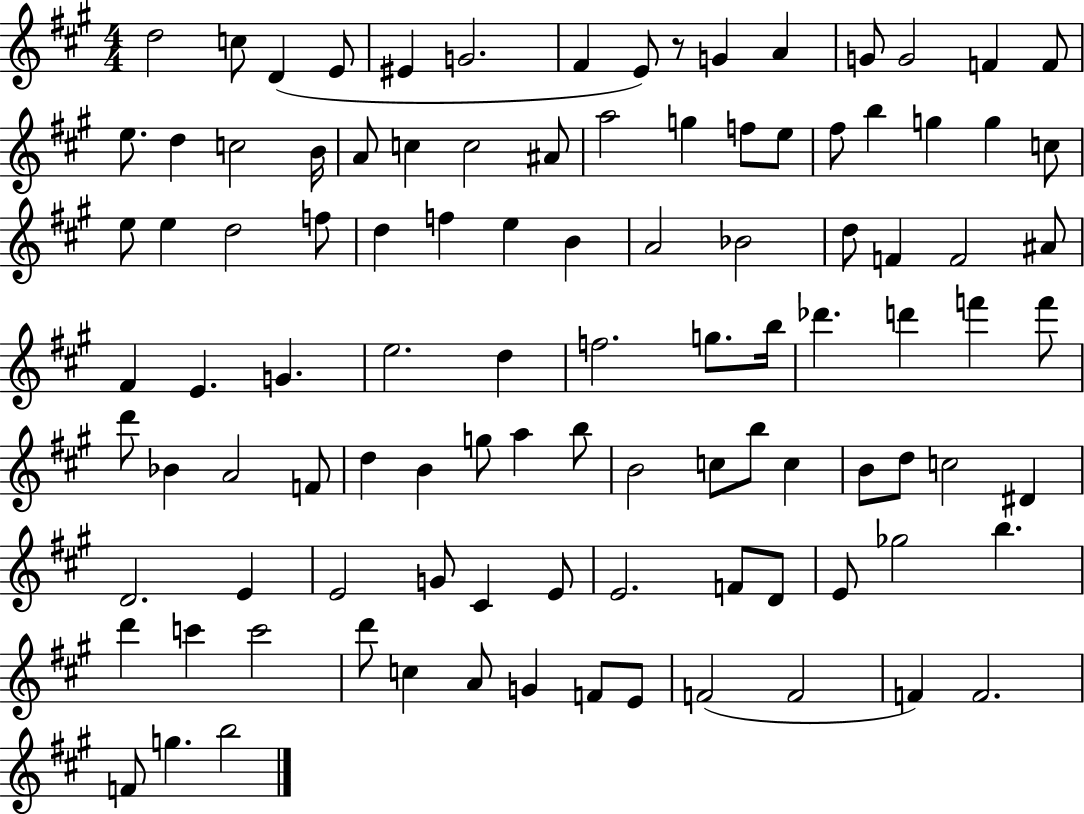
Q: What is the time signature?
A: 4/4